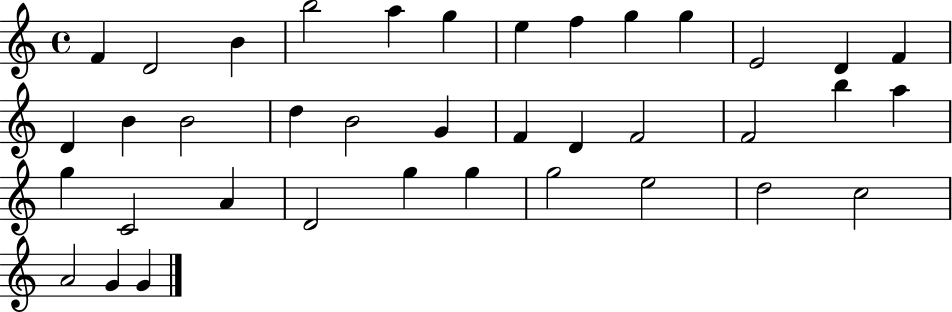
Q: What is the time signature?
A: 4/4